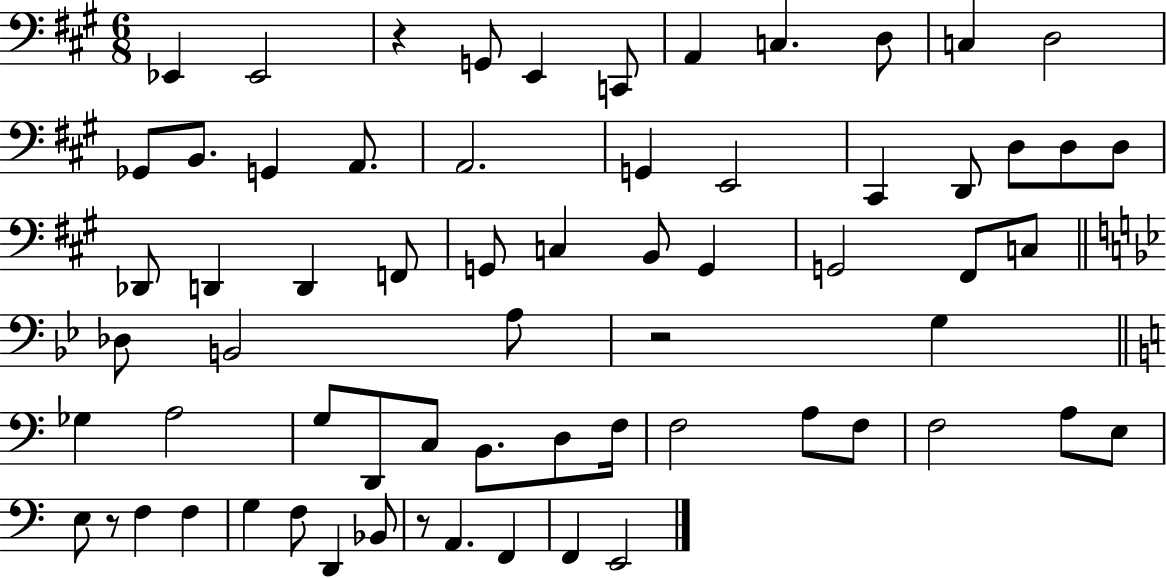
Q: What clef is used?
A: bass